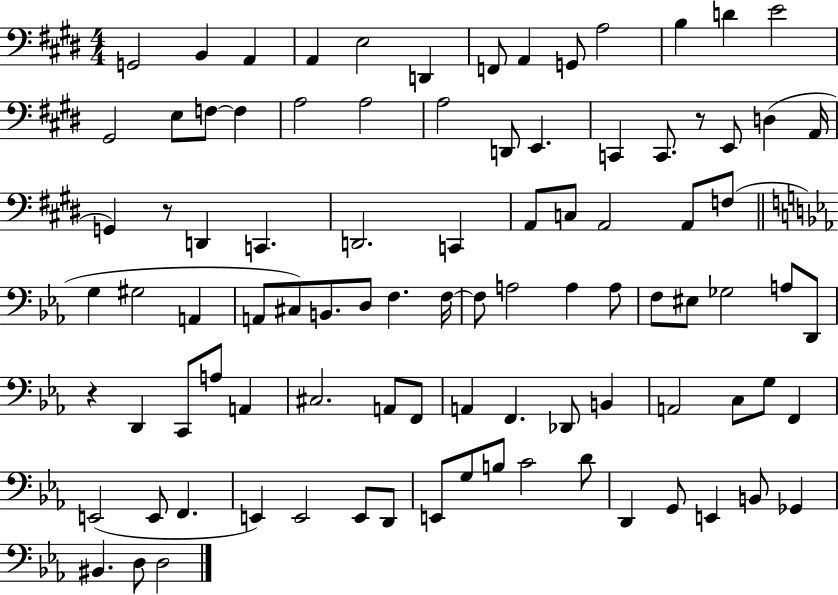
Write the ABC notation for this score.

X:1
T:
M:4/4
L:1/8
K:E clef=bass
=G,,4 B,,2 A,,2 | A,,2 E,4 =D,,2 | =F,, A,,2 =G,, A,4 | B,2 =D2 E4 |
G,,4 E, =F,- =F,2 | A,4 A,4 | A,4 =D,, E,,3 | =C,,2 =C,,3/2 z E,, (=D,2 A,,/2 |
=G,,2) z =D,,2 =C,,3 | =D,,6 =C,,2 | A,, =C, A,,4 A,, (=F, ||
K:Eb clef=bass
G,2 ^G,4 =A,,2 | =A,, ^C,) =B,,3/2 D, F,3 F,/2- | F, =A,4 =A,2 =A, | F, ^E, _G,4 =A, D,, |
z2 D,,2 C,, =A, =A,,2 | ^C,6 =A,, F,, | =A,,2 F,,3 _D,, =B,,2 | =A,,4 C, G, F,,2 |
(=E,,4 =E,, F,,3 | =E,,2) =E,,4 =E,, D,, | =E,, G, =B, C4 D | D,,2 G,, =E,,2 =B,, _G,,2 |
^B,,3 D, D,4 |]